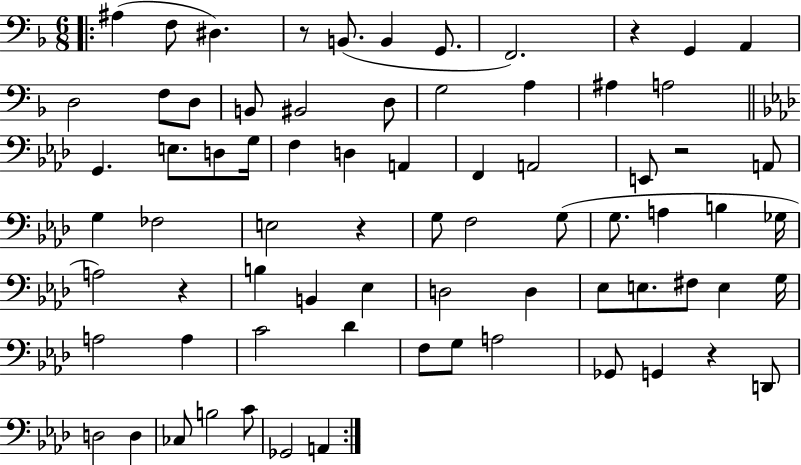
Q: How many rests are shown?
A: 6